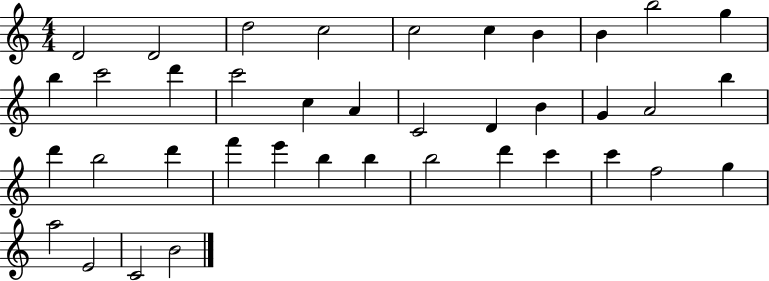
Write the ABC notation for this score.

X:1
T:
M:4/4
L:1/8
K:C
D4 D4 | d4 c4 | c4 c2 B2 | B2 b4 g2 |
b2 c'4 d'2 | c'4 c2 A2 | C4 D2 B2 | G2 A4 b2 |
d'2 b4 d'2 | f'2 e'2 b2 b2 | b4 d'2 c'2 | c'2 f4 g2 |
a4 E4 | C4 B4 |]